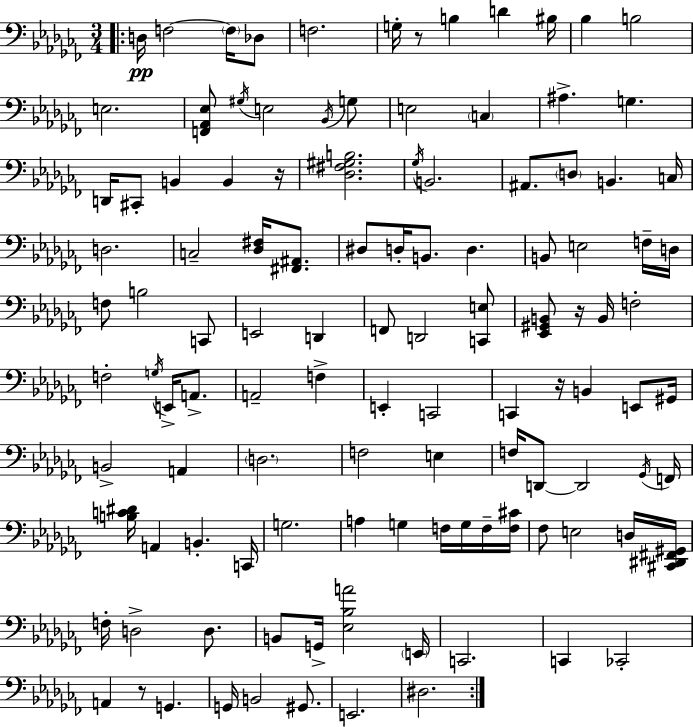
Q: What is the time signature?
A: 3/4